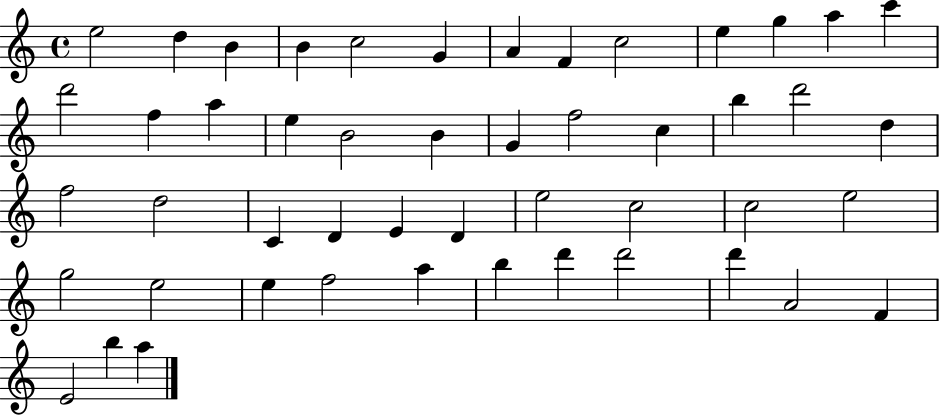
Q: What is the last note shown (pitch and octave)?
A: A5